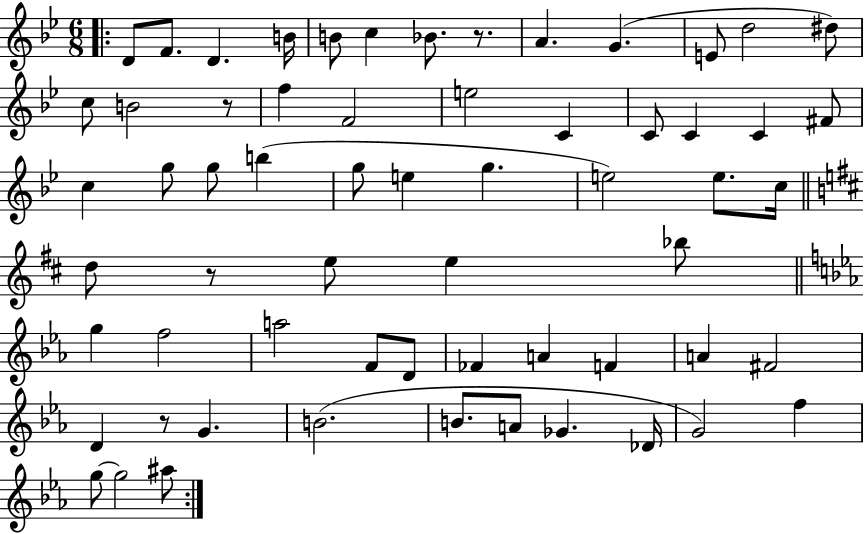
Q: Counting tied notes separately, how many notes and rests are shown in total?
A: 62